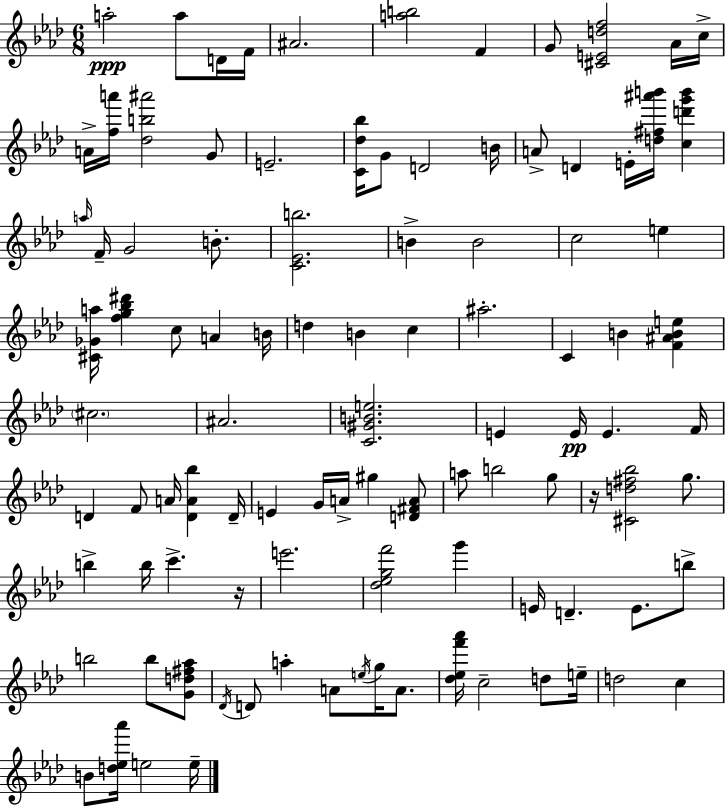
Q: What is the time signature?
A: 6/8